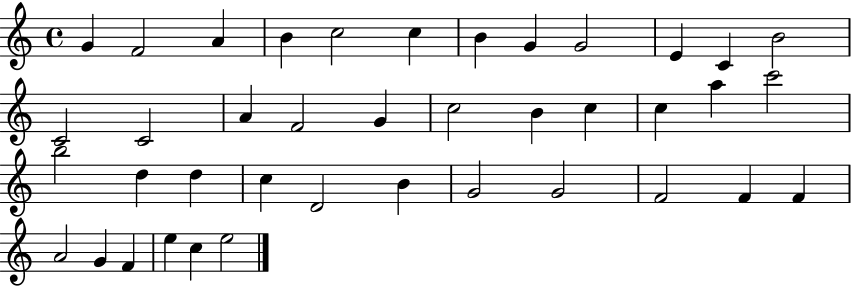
X:1
T:
M:C
L:1/8
K:C
G2 F4 A2 | B2 c4 c2 | B2 G2 G4 | E2 C2 B4 |
C4 C4 | A2 F4 G2 | c4 B2 c2 | c2 a2 c'4 |
b4 d2 d2 | c2 D4 B2 | G4 G4 | F4 F2 F2 |
A4 G2 F2 | e2 c2 e4 |]